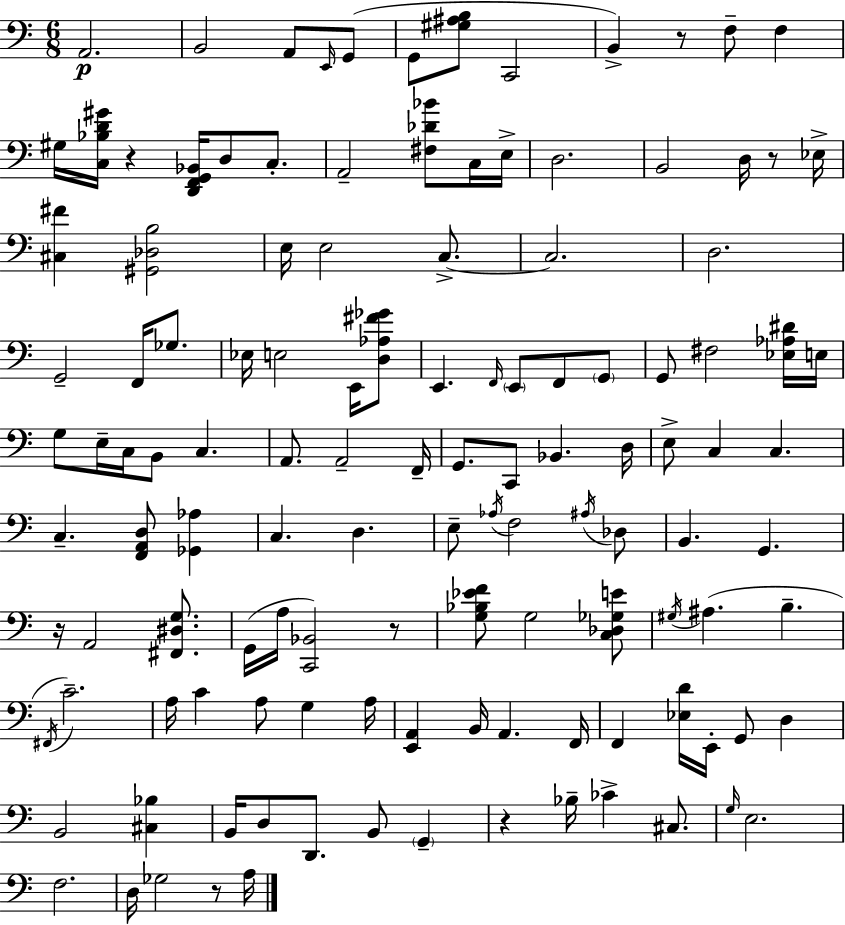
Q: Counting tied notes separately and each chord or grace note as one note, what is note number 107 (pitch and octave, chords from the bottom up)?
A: B2